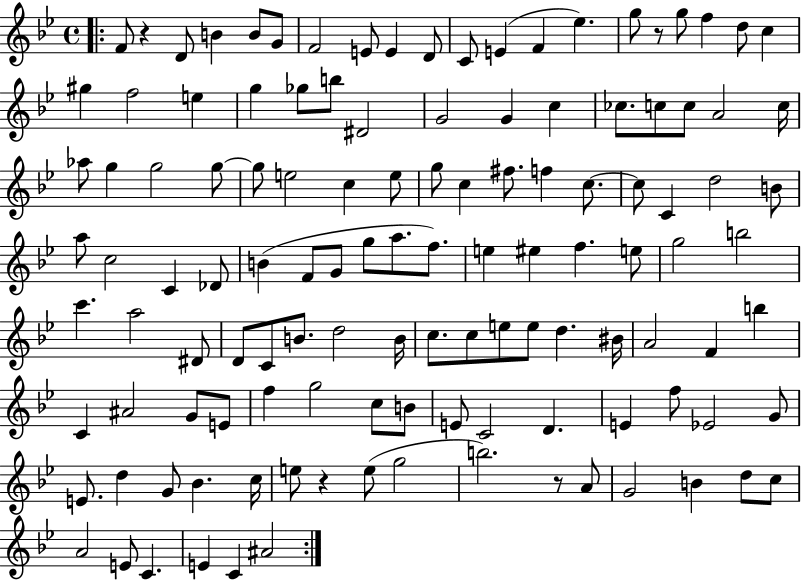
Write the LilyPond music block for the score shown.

{
  \clef treble
  \time 4/4
  \defaultTimeSignature
  \key bes \major
  \repeat volta 2 { \bar ".|:" f'8 r4 d'8 b'4 b'8 g'8 | f'2 e'8 e'4 d'8 | c'8 e'4( f'4 ees''4.) | g''8 r8 g''8 f''4 d''8 c''4 | \break gis''4 f''2 e''4 | g''4 ges''8 b''8 dis'2 | g'2 g'4 c''4 | ces''8. c''8 c''8 a'2 c''16 | \break aes''8 g''4 g''2 g''8~ | g''8 e''2 c''4 e''8 | g''8 c''4 fis''8. f''4 c''8.~ | c''8 c'4 d''2 b'8 | \break a''8 c''2 c'4 des'8 | b'4( f'8 g'8 g''8 a''8. f''8.) | e''4 eis''4 f''4. e''8 | g''2 b''2 | \break c'''4. a''2 dis'8 | d'8 c'8 b'8. d''2 b'16 | c''8. c''8 e''8 e''8 d''4. bis'16 | a'2 f'4 b''4 | \break c'4 ais'2 g'8 e'8 | f''4 g''2 c''8 b'8 | e'8 c'2 d'4. | e'4 f''8 ees'2 g'8 | \break e'8. d''4 g'8 bes'4. c''16 | e''8 r4 e''8( g''2 | b''2.) r8 a'8 | g'2 b'4 d''8 c''8 | \break a'2 e'8 c'4. | e'4 c'4 ais'2 | }
}